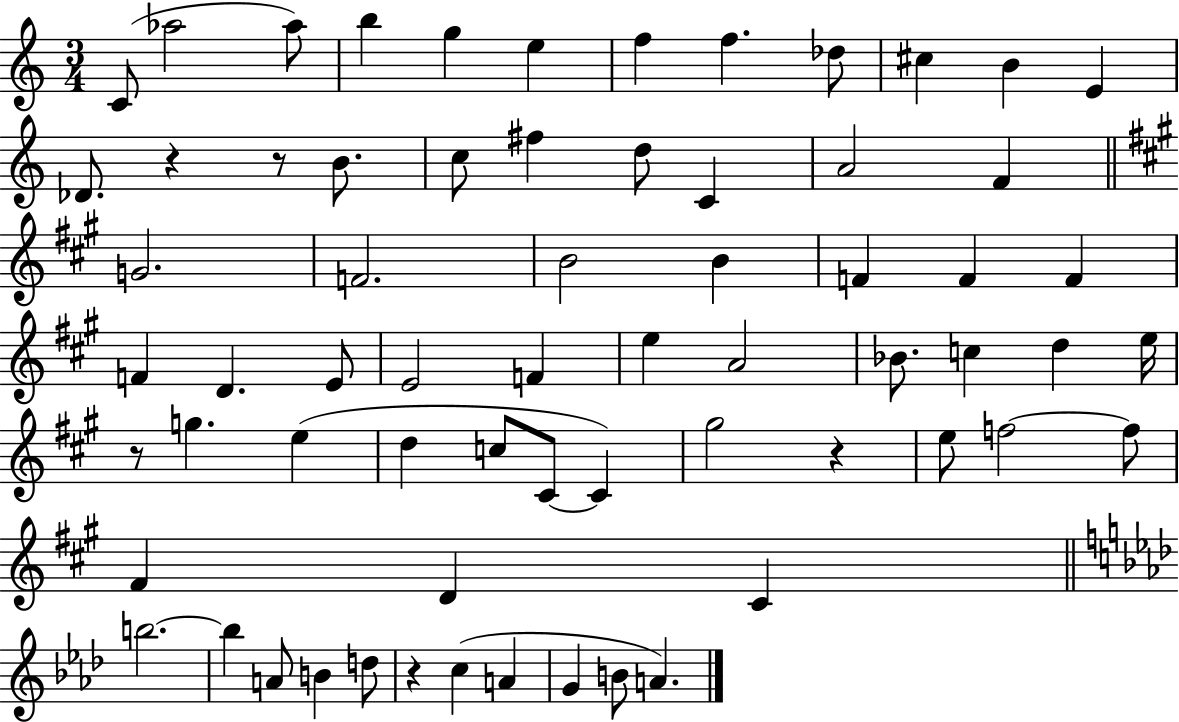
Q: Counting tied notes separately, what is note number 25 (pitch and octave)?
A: F4